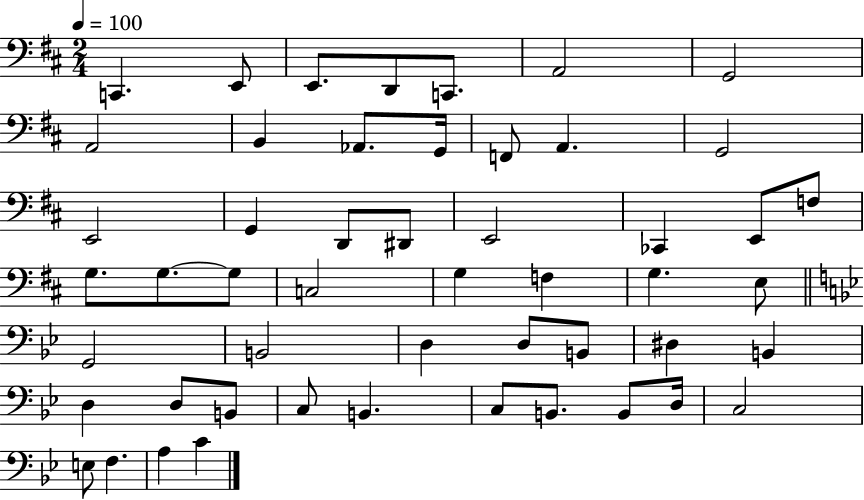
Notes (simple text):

C2/q. E2/e E2/e. D2/e C2/e. A2/h G2/h A2/h B2/q Ab2/e. G2/s F2/e A2/q. G2/h E2/h G2/q D2/e D#2/e E2/h Cb2/q E2/e F3/e G3/e. G3/e. G3/e C3/h G3/q F3/q G3/q. E3/e G2/h B2/h D3/q D3/e B2/e D#3/q B2/q D3/q D3/e B2/e C3/e B2/q. C3/e B2/e. B2/e D3/s C3/h E3/e F3/q. A3/q C4/q